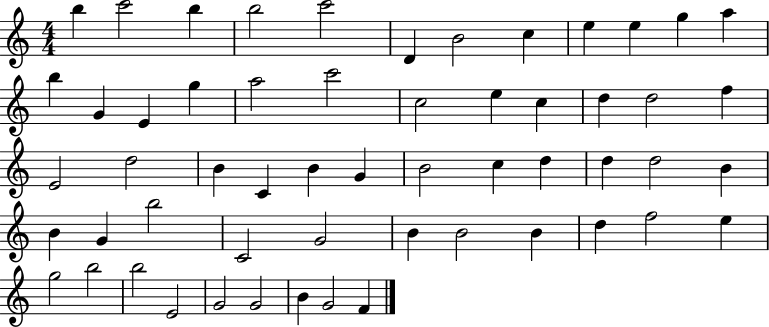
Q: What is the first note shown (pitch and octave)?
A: B5